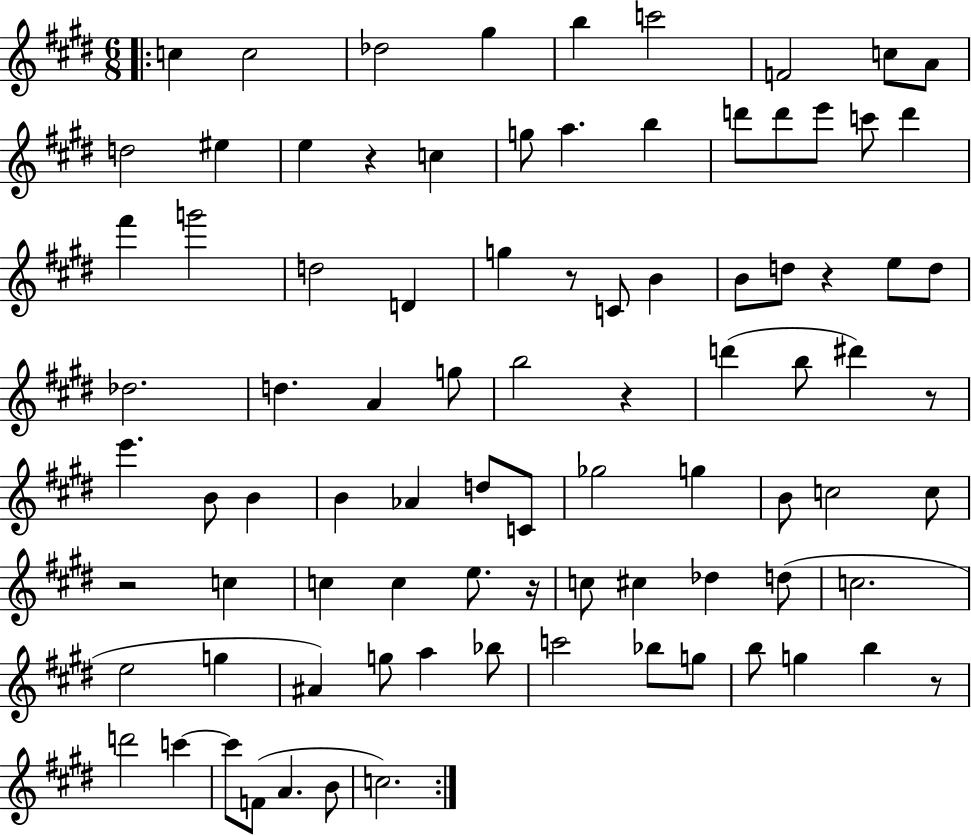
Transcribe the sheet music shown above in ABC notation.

X:1
T:
M:6/8
L:1/8
K:E
|: =c2 =c4 | _d4 g2 | b2 =c'4 | =F4 =c A |
=d4 ^e2 | e2 z2 =c2 | =g a3 b2 | =d' =d' e' =c' =d'2 |
f'2 =g'4 | =d4 =D2 | =g2 z =C B2 | B =d z2 e =d |
_d6 | =d3 A2 =g | b4 z2 | (=d'2 b ^d'2) z |
e'3 B B2 | B2 _A2 =d =C | _g4 =g2 | B =c4 =c |
z4 =c2 | =c2 =c2 e3/2 z/2 | =c ^c2 _d2 (=d | =c6 |
e4 =g2 | ^A2) =g =a2 _b | =c'4 _b =g | b =g2 b2 z |
=d'4 =c'2- | =c' (=F A3 B | =c6) :|